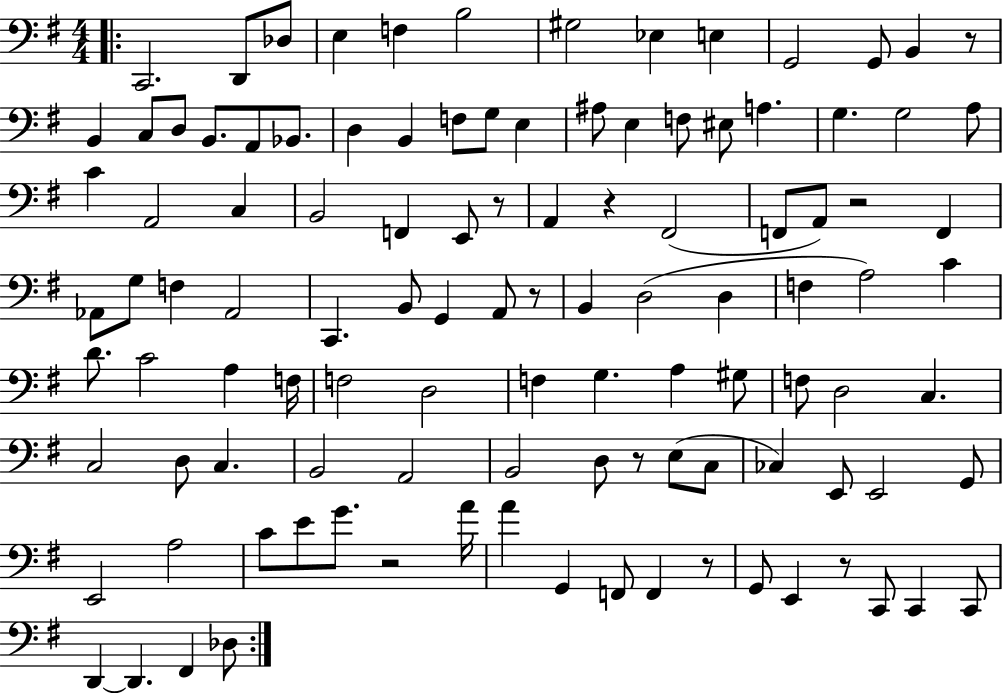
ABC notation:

X:1
T:
M:4/4
L:1/8
K:G clef=bass
|: C,,6 D,, _D, | E,2 =F,2 B,4 | ^G,4 _E,2 =E,2 | G,,4 G,, B,,2 z |
B,,2 C, D, B,,3/2 A,, _B,,3/2 | D,2 B,,2 =F, G, E,2 | ^A, E,2 =F, ^E, =A,3 | G,3 G,4 A, |
C2 A,,4 C,2 | B,,4 =F,,2 E,, z | A,,2 z2 (F,,4 | =F,, A,,) z4 =F,,2 |
_A,, G, =F,2 _A,,4 | C,,3 B,, G,,2 A,, z | B,,2 (D,4 D,2 | =F,2 A,4) C2 |
D3/2 C4 A,2 =F,/2 | =F,4 D,4 | =F,2 G,3 A,2 ^G, | =F, D,4 C,3 |
C,4 D, C,3 | B,,4 A,,4 | B,,4 D, z (E, C, | _C,2) E,, E,,4 G,, |
E,,4 A,4 | C E G3/2 z4 A/2 | A2 G,,2 =F,, =F,,2 z | G,, E,,2 z C,, C,,2 C,, |
D,,2- D,,3 F,,2 _D, :|